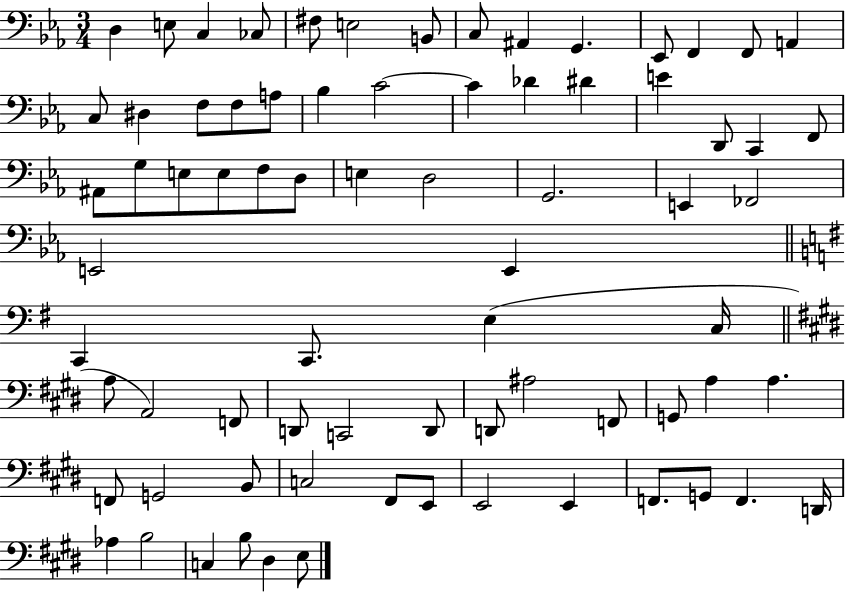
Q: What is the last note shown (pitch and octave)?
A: E3